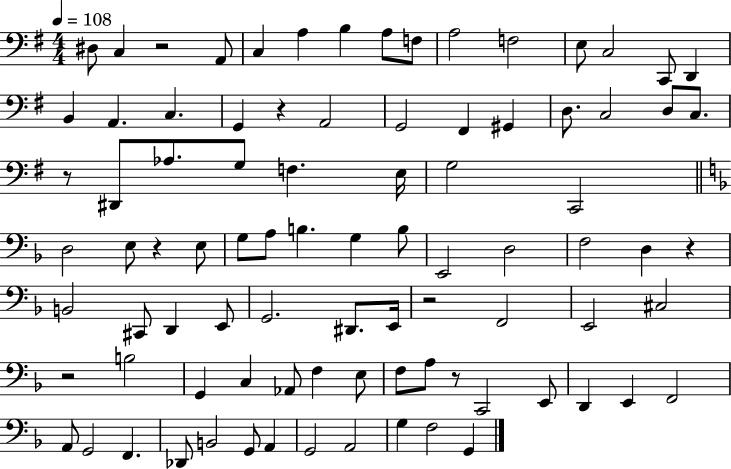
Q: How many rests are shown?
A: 8